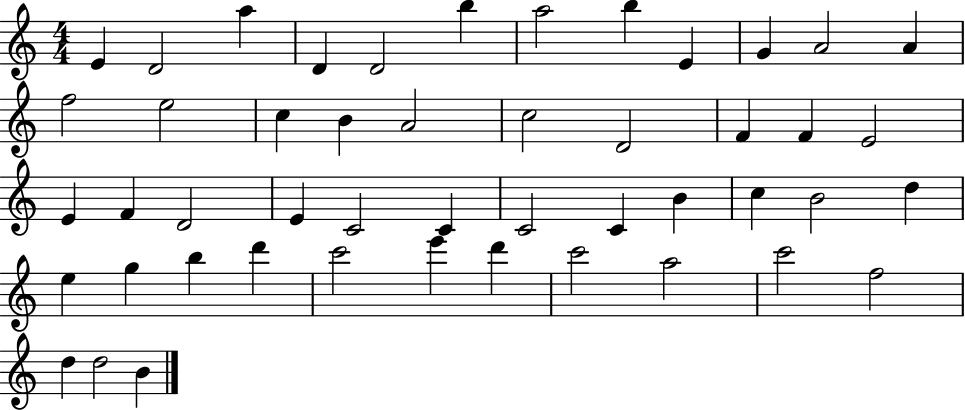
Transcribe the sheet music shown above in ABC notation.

X:1
T:
M:4/4
L:1/8
K:C
E2 D4 a2 | D2 D4 b2 | a4 b2 E2 | G2 A4 A2 |
f4 e4 | c2 B2 A4 | c4 D4 | F2 F2 E4 |
E2 F2 D4 | E2 C4 C2 | C4 C2 B2 | c2 B4 d2 |
e2 g2 b2 d'2 | c'4 e'2 d'2 | c'4 a4 | c'4 f4 |
d2 d4 B2 |]